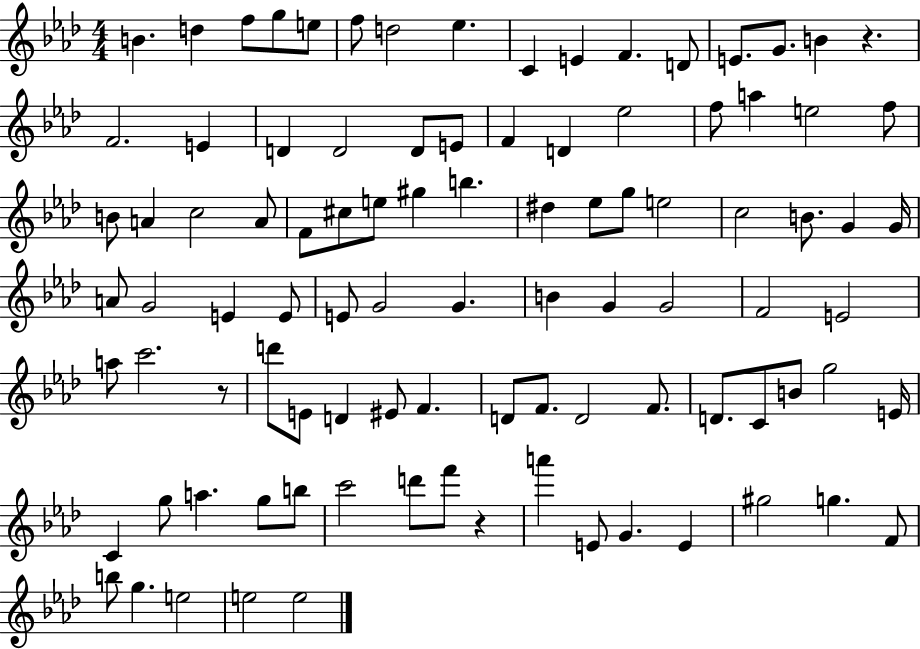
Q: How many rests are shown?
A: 3